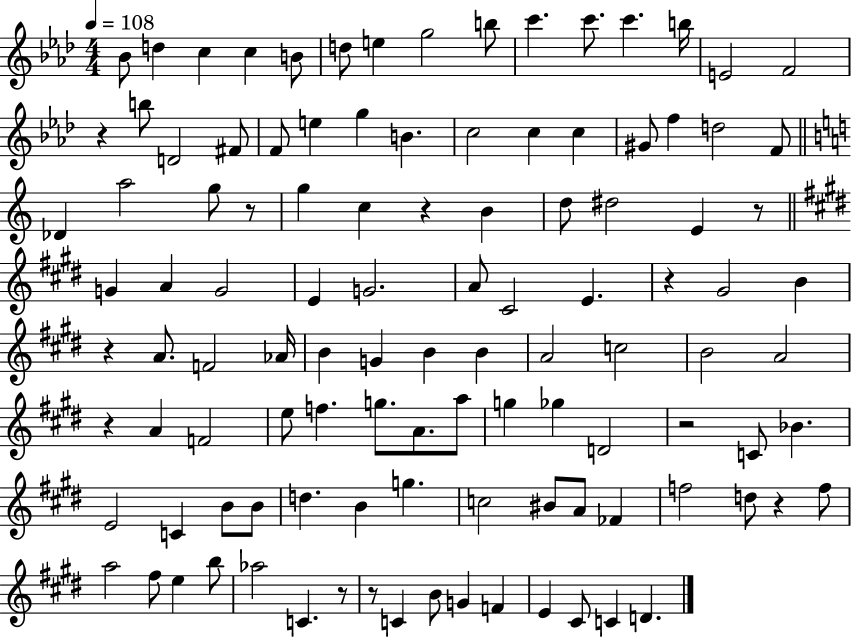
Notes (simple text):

Bb4/e D5/q C5/q C5/q B4/e D5/e E5/q G5/h B5/e C6/q. C6/e. C6/q. B5/s E4/h F4/h R/q B5/e D4/h F#4/e F4/e E5/q G5/q B4/q. C5/h C5/q C5/q G#4/e F5/q D5/h F4/e Db4/q A5/h G5/e R/e G5/q C5/q R/q B4/q D5/e D#5/h E4/q R/e G4/q A4/q G4/h E4/q G4/h. A4/e C#4/h E4/q. R/q G#4/h B4/q R/q A4/e. F4/h Ab4/s B4/q G4/q B4/q B4/q A4/h C5/h B4/h A4/h R/q A4/q F4/h E5/e F5/q. G5/e. A4/e. A5/e G5/q Gb5/q D4/h R/h C4/e Bb4/q. E4/h C4/q B4/e B4/e D5/q. B4/q G5/q. C5/h B#4/e A4/e Fb4/q F5/h D5/e R/q F5/e A5/h F#5/e E5/q B5/e Ab5/h C4/q. R/e R/e C4/q B4/e G4/q F4/q E4/q C#4/e C4/q D4/q.